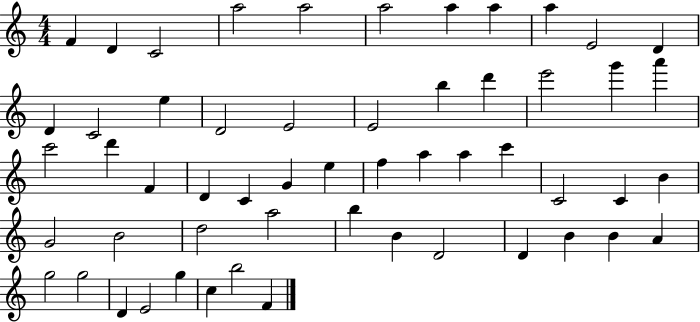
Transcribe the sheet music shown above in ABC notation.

X:1
T:
M:4/4
L:1/8
K:C
F2 D2 C4 | a4 a4 | a4 a2 a2 | a2 E4 D2 |
D2 C4 e2 | D4 E4 | E4 b2 d'2 | e'4 g'2 a'2 |
c'4 d'2 F2 | D2 C2 G2 e2 | f2 a2 a2 c'2 | C4 C2 B2 |
G4 B4 | d4 a4 | b2 B2 D4 | D2 B2 B2 A2 |
g4 g4 | D2 E4 g2 | c2 b4 F2 |]